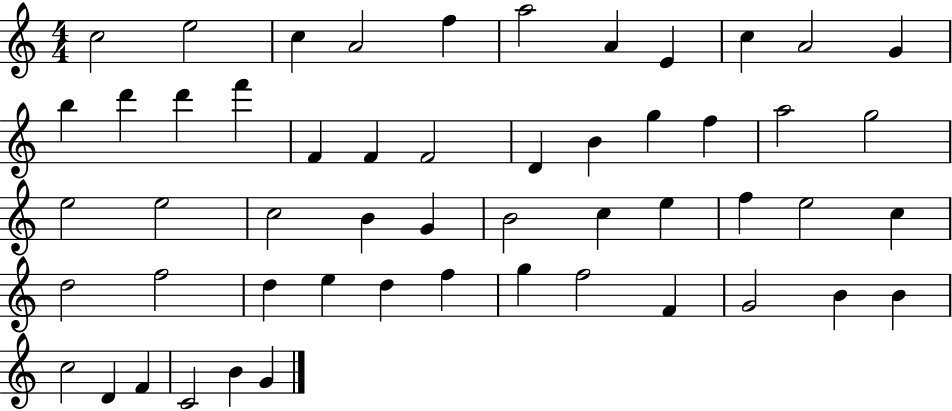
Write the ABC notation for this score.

X:1
T:
M:4/4
L:1/8
K:C
c4 e4 | c2 A4 f2 | a4 A2 E2 | c2 A4 G2 |
b2 d'2 d'2 f'2 | F2 F2 F4 | D2 B2 g2 f2 | a4 g4 |
e4 e4 | c4 B2 G2 | B4 c2 e2 | f2 e4 c2 |
d4 f4 | d2 e2 d2 f2 | g2 f4 F2 | G4 B2 B2 |
c4 D2 F2 | C4 B2 G2 |]